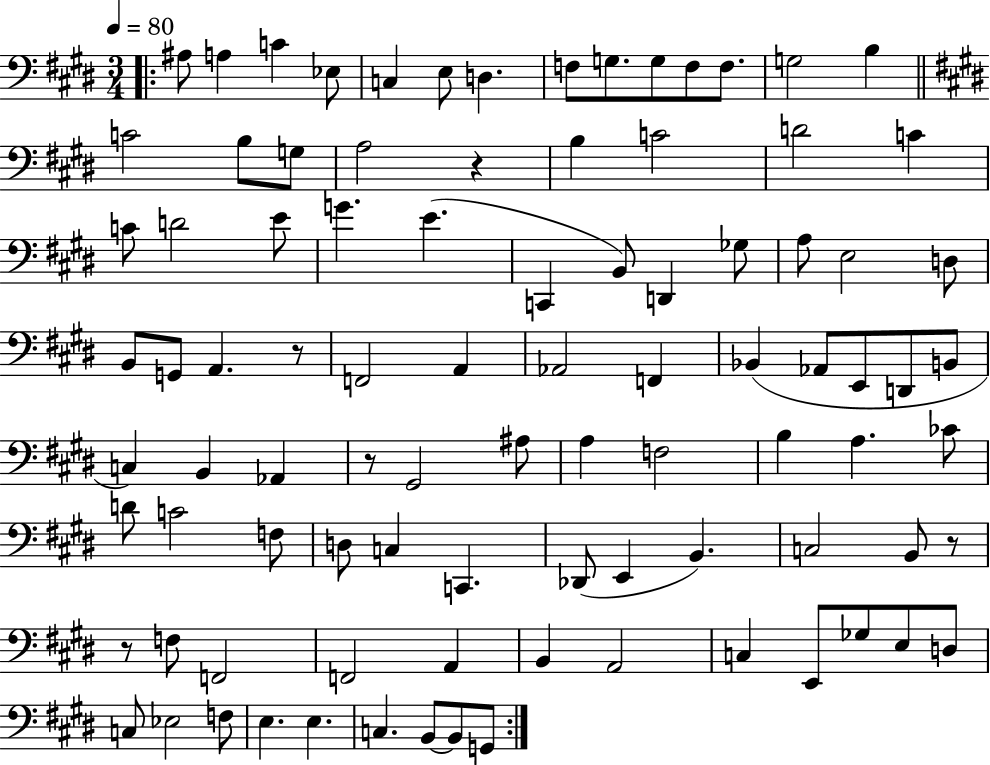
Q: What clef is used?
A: bass